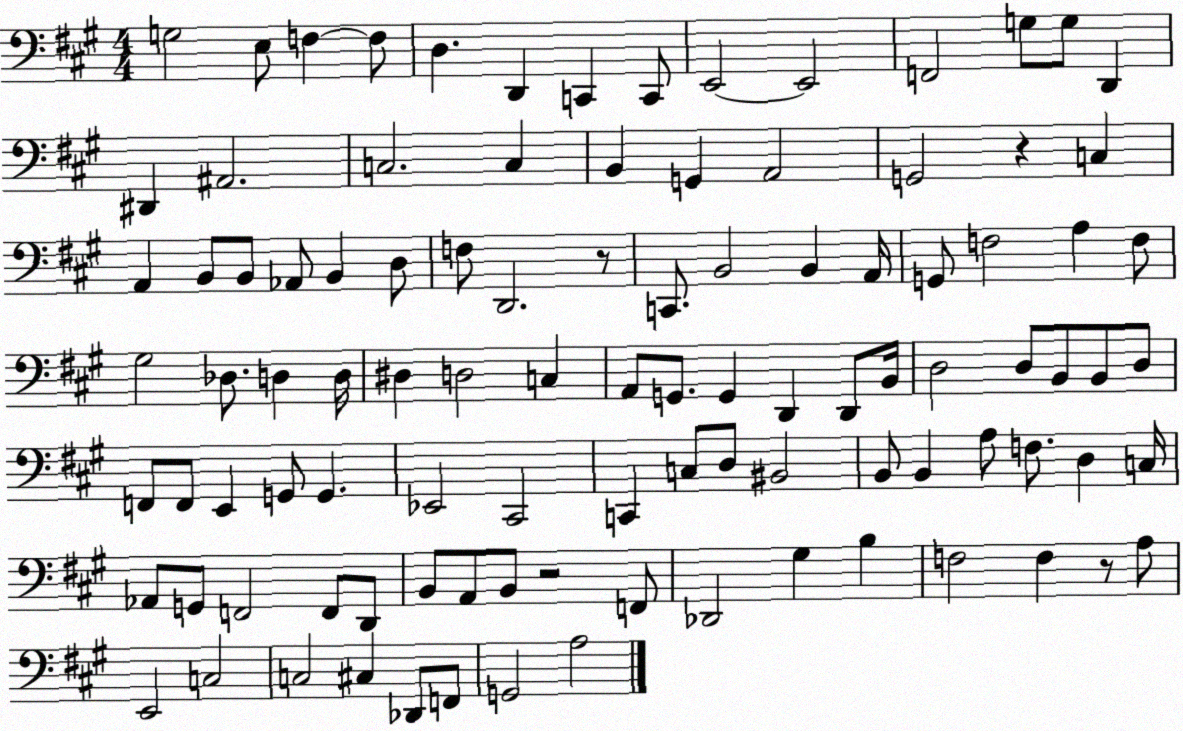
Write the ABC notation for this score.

X:1
T:
M:4/4
L:1/8
K:A clef=bass
=G,4 E, =F,2- =F, | D,3 D,,2 =C,,2 =C,, | E,,4- E,,4 | =F,,4 =G, =G, D,,2 |
^D,,2 ^A,,6 | =C,6 =C,2 | B,,2 =G,,2 A,,4 | =G,,4 z2 =C,2 |
A,,2 B,, B,, _A,, B,,2 D, | =F, D,,6 z | =C,,3/2 B,,4 B,,2 A,,/2 | =G,, =F,4 A,2 =F, |
G,4 _D,3/2 =D,2 =D,/2 | ^D,2 =D,4 =C,2 | A,, =G,,3/2 =G,,2 D,,2 D,, B,,/2 | D,4 D, B,, B,, D, |
=F,, =F,, E,,2 =G,, =G,,3 | _E,,4 C,,4 | =C,,2 =C, D, ^B,,4 | B,, B,,2 A, =F,3/2 D,2 =C,/2 |
_A,, =G,, =F,,4 =F,, D,, | B,, A,, B,, z4 =F,, | _D,,4 G,2 B,2 | =F,4 =F,2 z A, |
E,,4 =C,4 | =C,4 ^C,2 _D,, =F,, | =G,,4 A,4 |]